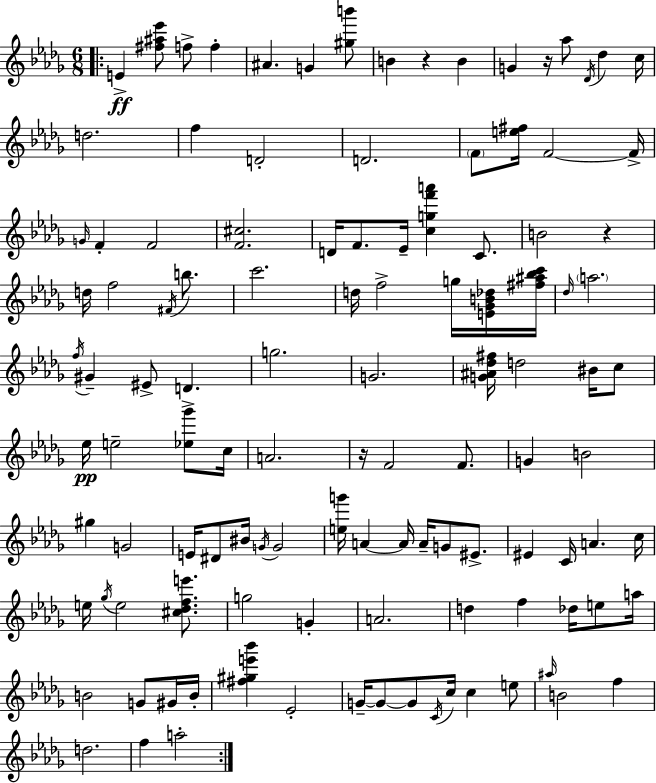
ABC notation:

X:1
T:
M:6/8
L:1/8
K:Bbm
|: !ff!!accent!=E2 [^f^a_e'] !accent!=f .=f2 | ^A3 =G2 [^g=b'] | =B2 z2 =B2 | =G2 z/2 a {/D/2} d2 c/2 |
=d6 | f2 .=D4 | =D6 | F [=e^f]/2 =F4- !accent!=F/2 |
{=G/2} .F2 F4 | [F^c]6 | =D/2 F3/2 !tenuto!E/2 [c=gf'=a']2 C3/2 | =B4 z2 |
=d/2 f4 {/^F/2} =b3/2 | c'6 | =d/2 !accent!f4 =g/2 [=E_G=B_d]/2 [^f^a_bc']/2 | {d/2} =a6 |
{/f/2} !tenuto!^G2 !accent!^E !accent!=D3 | =g6 | =G6 | [=G^Ad^f]/2 =d4 ^B/2 c |
!pp!e/2 !tenuto!=e4 [_eg'] c/2 | =A6 | z/2 F4 F3/2 | =G2 =B4 |
^g2 =G4 | =E/2 ^D ^B/2 {/=G/2} =G4 | [=e=g']/2 =A2- =A/2 !tenuto!=A/2 =G !accent!^E3/2 | ^E2 C/2 =A3 c/2 |
=e/2 {/g/2} =e4 [^cdf=e']3/2 | =g4 .=G2 | =A6 | =d2 f2 _d/2 =e =a/2 |
=B4 =G ^G/2 .=B/2 | [^f^g=e'b']2 ._E4 | !tenuto!=G/2- =G- =G {/C/2} c/2 c2 =e | {^a/2} =B4 f2 |
=d6 | f2 .=a4 :|